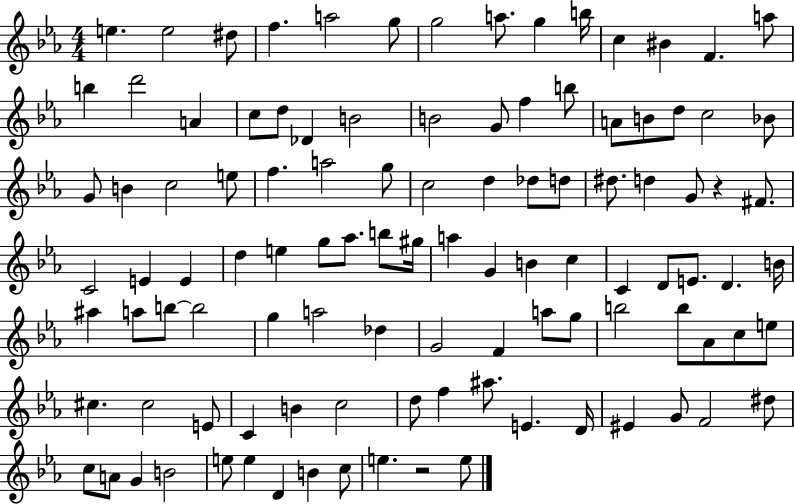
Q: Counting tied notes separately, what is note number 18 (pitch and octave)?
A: C5